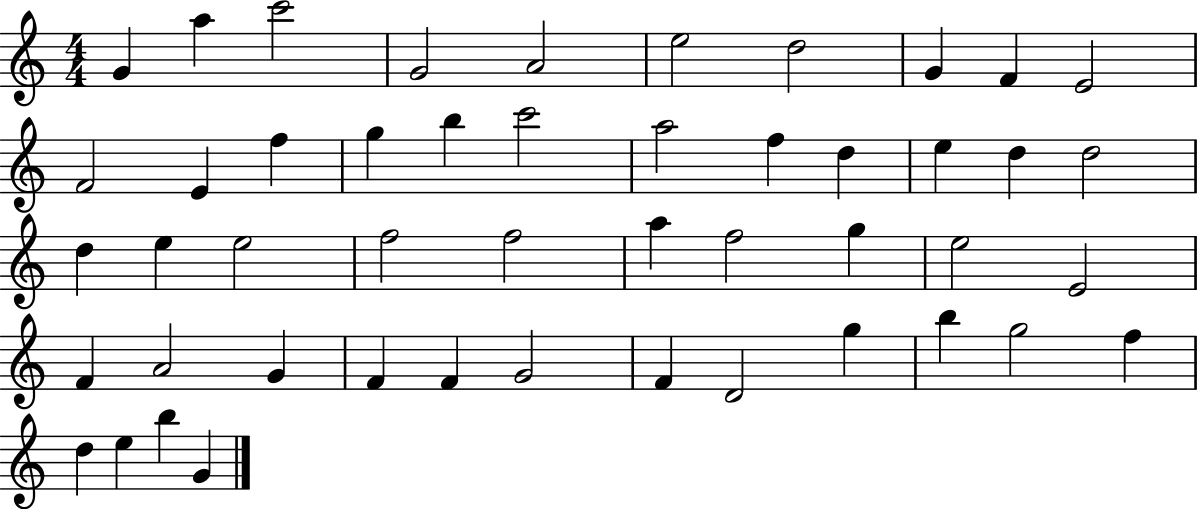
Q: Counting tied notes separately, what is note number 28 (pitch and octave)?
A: A5